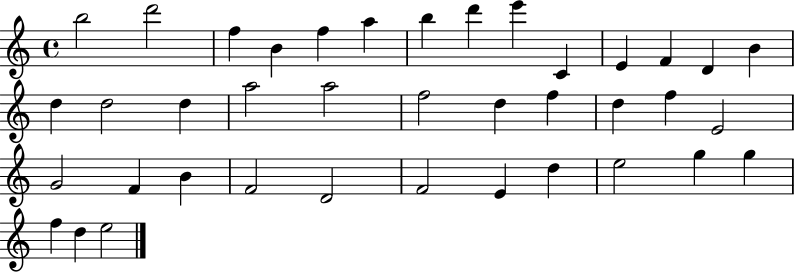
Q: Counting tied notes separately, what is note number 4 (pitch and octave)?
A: B4